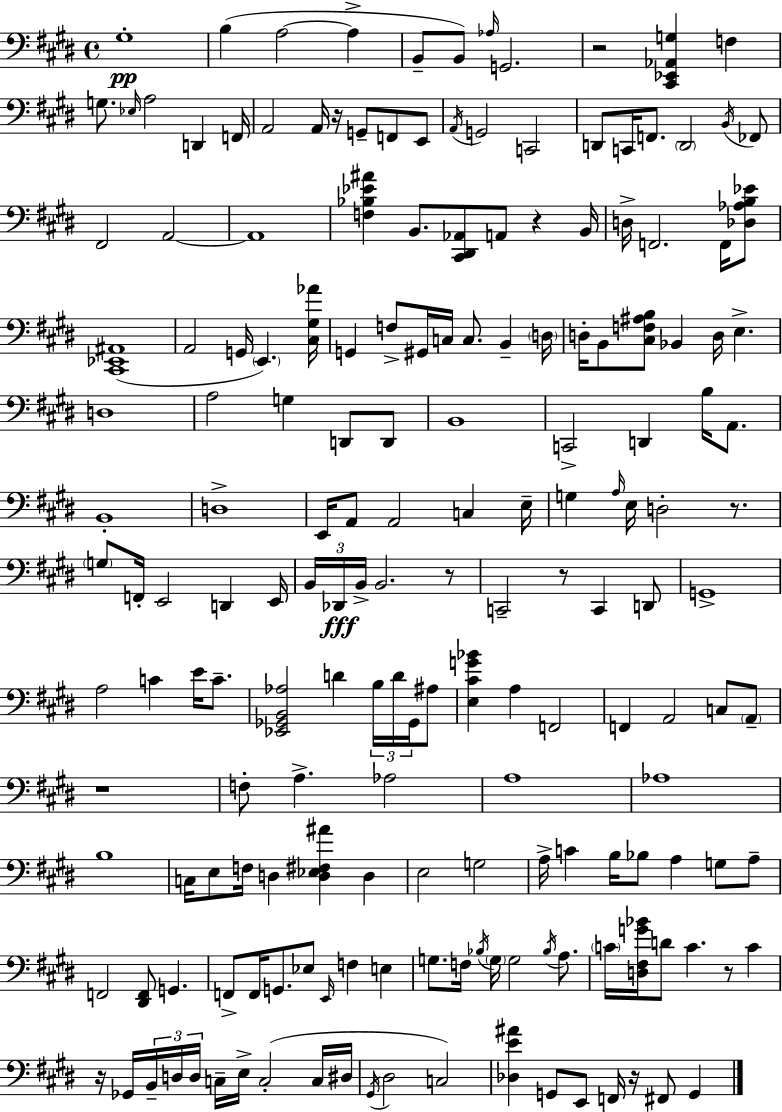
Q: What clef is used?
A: bass